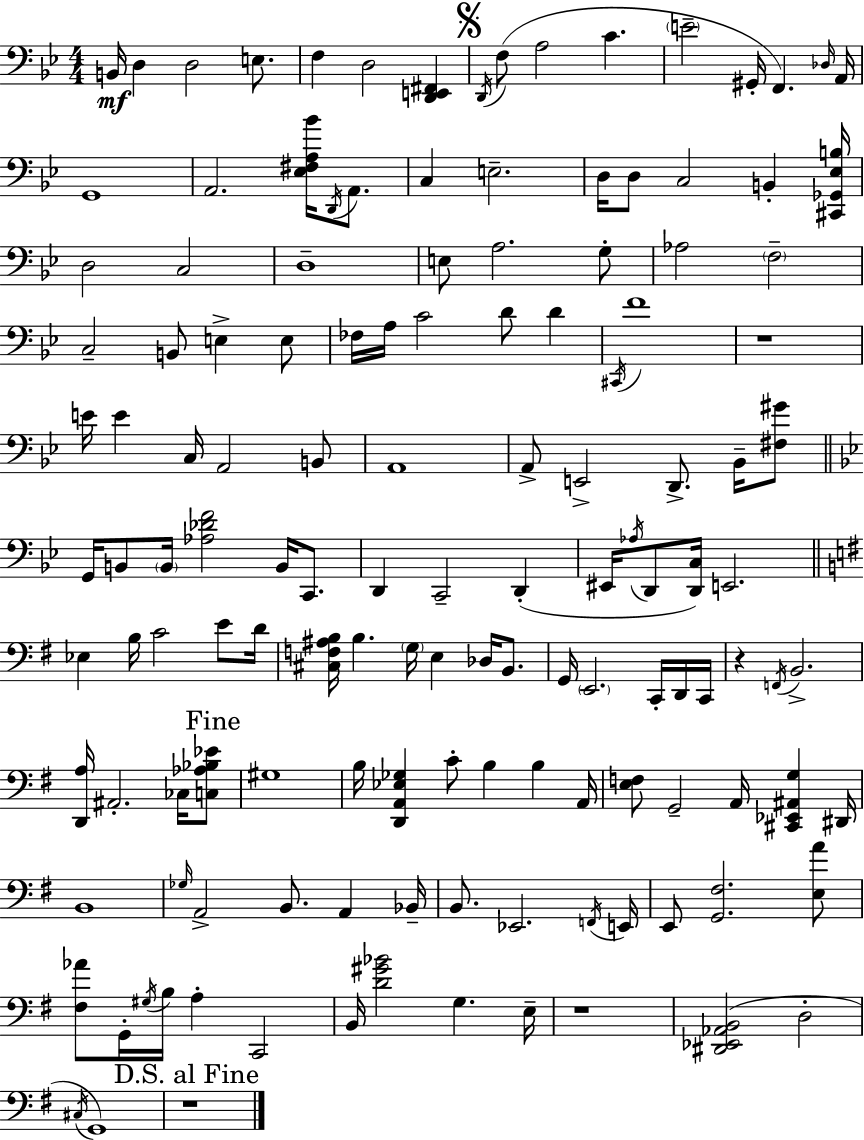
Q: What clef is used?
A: bass